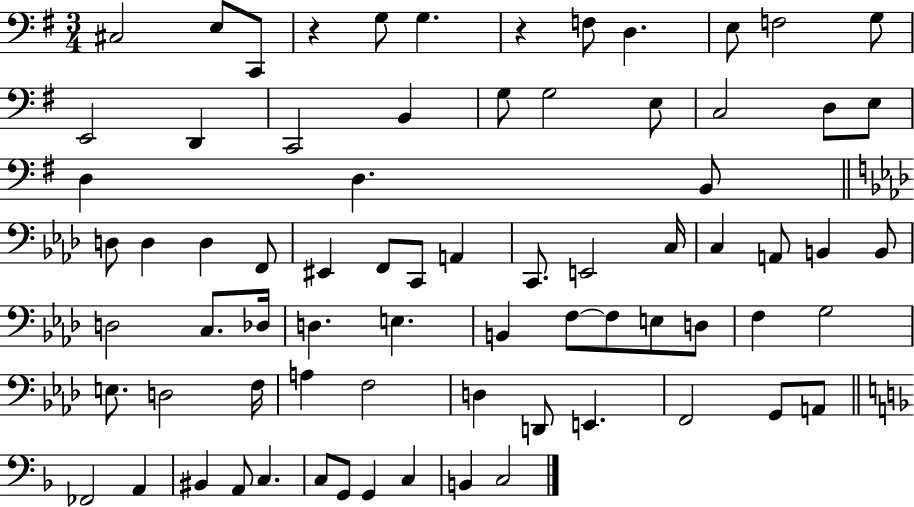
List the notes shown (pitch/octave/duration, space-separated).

C#3/h E3/e C2/e R/q G3/e G3/q. R/q F3/e D3/q. E3/e F3/h G3/e E2/h D2/q C2/h B2/q G3/e G3/h E3/e C3/h D3/e E3/e D3/q D3/q. B2/e D3/e D3/q D3/q F2/e E#2/q F2/e C2/e A2/q C2/e. E2/h C3/s C3/q A2/e B2/q B2/e D3/h C3/e. Db3/s D3/q. E3/q. B2/q F3/e F3/e E3/e D3/e F3/q G3/h E3/e. D3/h F3/s A3/q F3/h D3/q D2/e E2/q. F2/h G2/e A2/e Fb2/h A2/q B#2/q A2/e C3/q. C3/e G2/e G2/q C3/q B2/q C3/h